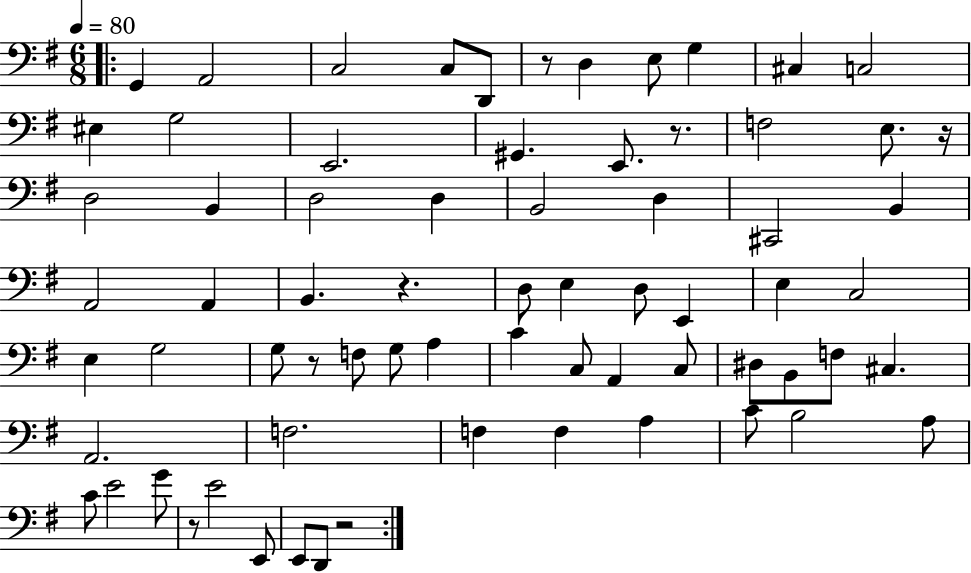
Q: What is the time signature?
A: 6/8